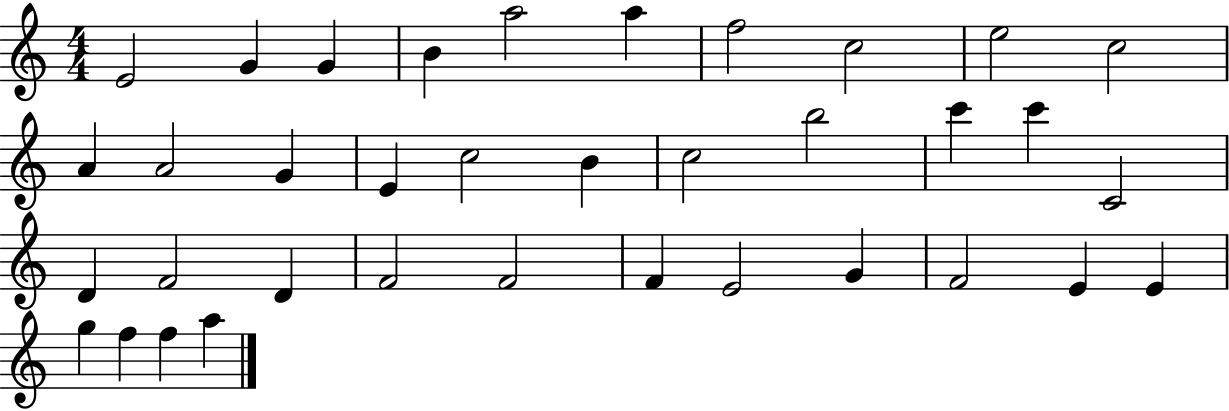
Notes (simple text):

E4/h G4/q G4/q B4/q A5/h A5/q F5/h C5/h E5/h C5/h A4/q A4/h G4/q E4/q C5/h B4/q C5/h B5/h C6/q C6/q C4/h D4/q F4/h D4/q F4/h F4/h F4/q E4/h G4/q F4/h E4/q E4/q G5/q F5/q F5/q A5/q